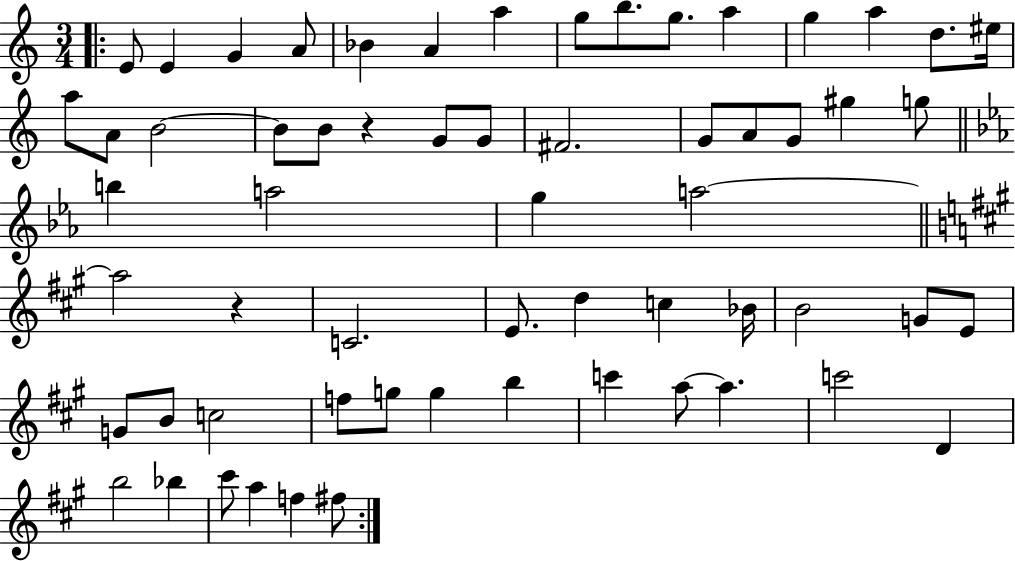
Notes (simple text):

E4/e E4/q G4/q A4/e Bb4/q A4/q A5/q G5/e B5/e. G5/e. A5/q G5/q A5/q D5/e. E#5/s A5/e A4/e B4/h B4/e B4/e R/q G4/e G4/e F#4/h. G4/e A4/e G4/e G#5/q G5/e B5/q A5/h G5/q A5/h A5/h R/q C4/h. E4/e. D5/q C5/q Bb4/s B4/h G4/e E4/e G4/e B4/e C5/h F5/e G5/e G5/q B5/q C6/q A5/e A5/q. C6/h D4/q B5/h Bb5/q C#6/e A5/q F5/q F#5/e